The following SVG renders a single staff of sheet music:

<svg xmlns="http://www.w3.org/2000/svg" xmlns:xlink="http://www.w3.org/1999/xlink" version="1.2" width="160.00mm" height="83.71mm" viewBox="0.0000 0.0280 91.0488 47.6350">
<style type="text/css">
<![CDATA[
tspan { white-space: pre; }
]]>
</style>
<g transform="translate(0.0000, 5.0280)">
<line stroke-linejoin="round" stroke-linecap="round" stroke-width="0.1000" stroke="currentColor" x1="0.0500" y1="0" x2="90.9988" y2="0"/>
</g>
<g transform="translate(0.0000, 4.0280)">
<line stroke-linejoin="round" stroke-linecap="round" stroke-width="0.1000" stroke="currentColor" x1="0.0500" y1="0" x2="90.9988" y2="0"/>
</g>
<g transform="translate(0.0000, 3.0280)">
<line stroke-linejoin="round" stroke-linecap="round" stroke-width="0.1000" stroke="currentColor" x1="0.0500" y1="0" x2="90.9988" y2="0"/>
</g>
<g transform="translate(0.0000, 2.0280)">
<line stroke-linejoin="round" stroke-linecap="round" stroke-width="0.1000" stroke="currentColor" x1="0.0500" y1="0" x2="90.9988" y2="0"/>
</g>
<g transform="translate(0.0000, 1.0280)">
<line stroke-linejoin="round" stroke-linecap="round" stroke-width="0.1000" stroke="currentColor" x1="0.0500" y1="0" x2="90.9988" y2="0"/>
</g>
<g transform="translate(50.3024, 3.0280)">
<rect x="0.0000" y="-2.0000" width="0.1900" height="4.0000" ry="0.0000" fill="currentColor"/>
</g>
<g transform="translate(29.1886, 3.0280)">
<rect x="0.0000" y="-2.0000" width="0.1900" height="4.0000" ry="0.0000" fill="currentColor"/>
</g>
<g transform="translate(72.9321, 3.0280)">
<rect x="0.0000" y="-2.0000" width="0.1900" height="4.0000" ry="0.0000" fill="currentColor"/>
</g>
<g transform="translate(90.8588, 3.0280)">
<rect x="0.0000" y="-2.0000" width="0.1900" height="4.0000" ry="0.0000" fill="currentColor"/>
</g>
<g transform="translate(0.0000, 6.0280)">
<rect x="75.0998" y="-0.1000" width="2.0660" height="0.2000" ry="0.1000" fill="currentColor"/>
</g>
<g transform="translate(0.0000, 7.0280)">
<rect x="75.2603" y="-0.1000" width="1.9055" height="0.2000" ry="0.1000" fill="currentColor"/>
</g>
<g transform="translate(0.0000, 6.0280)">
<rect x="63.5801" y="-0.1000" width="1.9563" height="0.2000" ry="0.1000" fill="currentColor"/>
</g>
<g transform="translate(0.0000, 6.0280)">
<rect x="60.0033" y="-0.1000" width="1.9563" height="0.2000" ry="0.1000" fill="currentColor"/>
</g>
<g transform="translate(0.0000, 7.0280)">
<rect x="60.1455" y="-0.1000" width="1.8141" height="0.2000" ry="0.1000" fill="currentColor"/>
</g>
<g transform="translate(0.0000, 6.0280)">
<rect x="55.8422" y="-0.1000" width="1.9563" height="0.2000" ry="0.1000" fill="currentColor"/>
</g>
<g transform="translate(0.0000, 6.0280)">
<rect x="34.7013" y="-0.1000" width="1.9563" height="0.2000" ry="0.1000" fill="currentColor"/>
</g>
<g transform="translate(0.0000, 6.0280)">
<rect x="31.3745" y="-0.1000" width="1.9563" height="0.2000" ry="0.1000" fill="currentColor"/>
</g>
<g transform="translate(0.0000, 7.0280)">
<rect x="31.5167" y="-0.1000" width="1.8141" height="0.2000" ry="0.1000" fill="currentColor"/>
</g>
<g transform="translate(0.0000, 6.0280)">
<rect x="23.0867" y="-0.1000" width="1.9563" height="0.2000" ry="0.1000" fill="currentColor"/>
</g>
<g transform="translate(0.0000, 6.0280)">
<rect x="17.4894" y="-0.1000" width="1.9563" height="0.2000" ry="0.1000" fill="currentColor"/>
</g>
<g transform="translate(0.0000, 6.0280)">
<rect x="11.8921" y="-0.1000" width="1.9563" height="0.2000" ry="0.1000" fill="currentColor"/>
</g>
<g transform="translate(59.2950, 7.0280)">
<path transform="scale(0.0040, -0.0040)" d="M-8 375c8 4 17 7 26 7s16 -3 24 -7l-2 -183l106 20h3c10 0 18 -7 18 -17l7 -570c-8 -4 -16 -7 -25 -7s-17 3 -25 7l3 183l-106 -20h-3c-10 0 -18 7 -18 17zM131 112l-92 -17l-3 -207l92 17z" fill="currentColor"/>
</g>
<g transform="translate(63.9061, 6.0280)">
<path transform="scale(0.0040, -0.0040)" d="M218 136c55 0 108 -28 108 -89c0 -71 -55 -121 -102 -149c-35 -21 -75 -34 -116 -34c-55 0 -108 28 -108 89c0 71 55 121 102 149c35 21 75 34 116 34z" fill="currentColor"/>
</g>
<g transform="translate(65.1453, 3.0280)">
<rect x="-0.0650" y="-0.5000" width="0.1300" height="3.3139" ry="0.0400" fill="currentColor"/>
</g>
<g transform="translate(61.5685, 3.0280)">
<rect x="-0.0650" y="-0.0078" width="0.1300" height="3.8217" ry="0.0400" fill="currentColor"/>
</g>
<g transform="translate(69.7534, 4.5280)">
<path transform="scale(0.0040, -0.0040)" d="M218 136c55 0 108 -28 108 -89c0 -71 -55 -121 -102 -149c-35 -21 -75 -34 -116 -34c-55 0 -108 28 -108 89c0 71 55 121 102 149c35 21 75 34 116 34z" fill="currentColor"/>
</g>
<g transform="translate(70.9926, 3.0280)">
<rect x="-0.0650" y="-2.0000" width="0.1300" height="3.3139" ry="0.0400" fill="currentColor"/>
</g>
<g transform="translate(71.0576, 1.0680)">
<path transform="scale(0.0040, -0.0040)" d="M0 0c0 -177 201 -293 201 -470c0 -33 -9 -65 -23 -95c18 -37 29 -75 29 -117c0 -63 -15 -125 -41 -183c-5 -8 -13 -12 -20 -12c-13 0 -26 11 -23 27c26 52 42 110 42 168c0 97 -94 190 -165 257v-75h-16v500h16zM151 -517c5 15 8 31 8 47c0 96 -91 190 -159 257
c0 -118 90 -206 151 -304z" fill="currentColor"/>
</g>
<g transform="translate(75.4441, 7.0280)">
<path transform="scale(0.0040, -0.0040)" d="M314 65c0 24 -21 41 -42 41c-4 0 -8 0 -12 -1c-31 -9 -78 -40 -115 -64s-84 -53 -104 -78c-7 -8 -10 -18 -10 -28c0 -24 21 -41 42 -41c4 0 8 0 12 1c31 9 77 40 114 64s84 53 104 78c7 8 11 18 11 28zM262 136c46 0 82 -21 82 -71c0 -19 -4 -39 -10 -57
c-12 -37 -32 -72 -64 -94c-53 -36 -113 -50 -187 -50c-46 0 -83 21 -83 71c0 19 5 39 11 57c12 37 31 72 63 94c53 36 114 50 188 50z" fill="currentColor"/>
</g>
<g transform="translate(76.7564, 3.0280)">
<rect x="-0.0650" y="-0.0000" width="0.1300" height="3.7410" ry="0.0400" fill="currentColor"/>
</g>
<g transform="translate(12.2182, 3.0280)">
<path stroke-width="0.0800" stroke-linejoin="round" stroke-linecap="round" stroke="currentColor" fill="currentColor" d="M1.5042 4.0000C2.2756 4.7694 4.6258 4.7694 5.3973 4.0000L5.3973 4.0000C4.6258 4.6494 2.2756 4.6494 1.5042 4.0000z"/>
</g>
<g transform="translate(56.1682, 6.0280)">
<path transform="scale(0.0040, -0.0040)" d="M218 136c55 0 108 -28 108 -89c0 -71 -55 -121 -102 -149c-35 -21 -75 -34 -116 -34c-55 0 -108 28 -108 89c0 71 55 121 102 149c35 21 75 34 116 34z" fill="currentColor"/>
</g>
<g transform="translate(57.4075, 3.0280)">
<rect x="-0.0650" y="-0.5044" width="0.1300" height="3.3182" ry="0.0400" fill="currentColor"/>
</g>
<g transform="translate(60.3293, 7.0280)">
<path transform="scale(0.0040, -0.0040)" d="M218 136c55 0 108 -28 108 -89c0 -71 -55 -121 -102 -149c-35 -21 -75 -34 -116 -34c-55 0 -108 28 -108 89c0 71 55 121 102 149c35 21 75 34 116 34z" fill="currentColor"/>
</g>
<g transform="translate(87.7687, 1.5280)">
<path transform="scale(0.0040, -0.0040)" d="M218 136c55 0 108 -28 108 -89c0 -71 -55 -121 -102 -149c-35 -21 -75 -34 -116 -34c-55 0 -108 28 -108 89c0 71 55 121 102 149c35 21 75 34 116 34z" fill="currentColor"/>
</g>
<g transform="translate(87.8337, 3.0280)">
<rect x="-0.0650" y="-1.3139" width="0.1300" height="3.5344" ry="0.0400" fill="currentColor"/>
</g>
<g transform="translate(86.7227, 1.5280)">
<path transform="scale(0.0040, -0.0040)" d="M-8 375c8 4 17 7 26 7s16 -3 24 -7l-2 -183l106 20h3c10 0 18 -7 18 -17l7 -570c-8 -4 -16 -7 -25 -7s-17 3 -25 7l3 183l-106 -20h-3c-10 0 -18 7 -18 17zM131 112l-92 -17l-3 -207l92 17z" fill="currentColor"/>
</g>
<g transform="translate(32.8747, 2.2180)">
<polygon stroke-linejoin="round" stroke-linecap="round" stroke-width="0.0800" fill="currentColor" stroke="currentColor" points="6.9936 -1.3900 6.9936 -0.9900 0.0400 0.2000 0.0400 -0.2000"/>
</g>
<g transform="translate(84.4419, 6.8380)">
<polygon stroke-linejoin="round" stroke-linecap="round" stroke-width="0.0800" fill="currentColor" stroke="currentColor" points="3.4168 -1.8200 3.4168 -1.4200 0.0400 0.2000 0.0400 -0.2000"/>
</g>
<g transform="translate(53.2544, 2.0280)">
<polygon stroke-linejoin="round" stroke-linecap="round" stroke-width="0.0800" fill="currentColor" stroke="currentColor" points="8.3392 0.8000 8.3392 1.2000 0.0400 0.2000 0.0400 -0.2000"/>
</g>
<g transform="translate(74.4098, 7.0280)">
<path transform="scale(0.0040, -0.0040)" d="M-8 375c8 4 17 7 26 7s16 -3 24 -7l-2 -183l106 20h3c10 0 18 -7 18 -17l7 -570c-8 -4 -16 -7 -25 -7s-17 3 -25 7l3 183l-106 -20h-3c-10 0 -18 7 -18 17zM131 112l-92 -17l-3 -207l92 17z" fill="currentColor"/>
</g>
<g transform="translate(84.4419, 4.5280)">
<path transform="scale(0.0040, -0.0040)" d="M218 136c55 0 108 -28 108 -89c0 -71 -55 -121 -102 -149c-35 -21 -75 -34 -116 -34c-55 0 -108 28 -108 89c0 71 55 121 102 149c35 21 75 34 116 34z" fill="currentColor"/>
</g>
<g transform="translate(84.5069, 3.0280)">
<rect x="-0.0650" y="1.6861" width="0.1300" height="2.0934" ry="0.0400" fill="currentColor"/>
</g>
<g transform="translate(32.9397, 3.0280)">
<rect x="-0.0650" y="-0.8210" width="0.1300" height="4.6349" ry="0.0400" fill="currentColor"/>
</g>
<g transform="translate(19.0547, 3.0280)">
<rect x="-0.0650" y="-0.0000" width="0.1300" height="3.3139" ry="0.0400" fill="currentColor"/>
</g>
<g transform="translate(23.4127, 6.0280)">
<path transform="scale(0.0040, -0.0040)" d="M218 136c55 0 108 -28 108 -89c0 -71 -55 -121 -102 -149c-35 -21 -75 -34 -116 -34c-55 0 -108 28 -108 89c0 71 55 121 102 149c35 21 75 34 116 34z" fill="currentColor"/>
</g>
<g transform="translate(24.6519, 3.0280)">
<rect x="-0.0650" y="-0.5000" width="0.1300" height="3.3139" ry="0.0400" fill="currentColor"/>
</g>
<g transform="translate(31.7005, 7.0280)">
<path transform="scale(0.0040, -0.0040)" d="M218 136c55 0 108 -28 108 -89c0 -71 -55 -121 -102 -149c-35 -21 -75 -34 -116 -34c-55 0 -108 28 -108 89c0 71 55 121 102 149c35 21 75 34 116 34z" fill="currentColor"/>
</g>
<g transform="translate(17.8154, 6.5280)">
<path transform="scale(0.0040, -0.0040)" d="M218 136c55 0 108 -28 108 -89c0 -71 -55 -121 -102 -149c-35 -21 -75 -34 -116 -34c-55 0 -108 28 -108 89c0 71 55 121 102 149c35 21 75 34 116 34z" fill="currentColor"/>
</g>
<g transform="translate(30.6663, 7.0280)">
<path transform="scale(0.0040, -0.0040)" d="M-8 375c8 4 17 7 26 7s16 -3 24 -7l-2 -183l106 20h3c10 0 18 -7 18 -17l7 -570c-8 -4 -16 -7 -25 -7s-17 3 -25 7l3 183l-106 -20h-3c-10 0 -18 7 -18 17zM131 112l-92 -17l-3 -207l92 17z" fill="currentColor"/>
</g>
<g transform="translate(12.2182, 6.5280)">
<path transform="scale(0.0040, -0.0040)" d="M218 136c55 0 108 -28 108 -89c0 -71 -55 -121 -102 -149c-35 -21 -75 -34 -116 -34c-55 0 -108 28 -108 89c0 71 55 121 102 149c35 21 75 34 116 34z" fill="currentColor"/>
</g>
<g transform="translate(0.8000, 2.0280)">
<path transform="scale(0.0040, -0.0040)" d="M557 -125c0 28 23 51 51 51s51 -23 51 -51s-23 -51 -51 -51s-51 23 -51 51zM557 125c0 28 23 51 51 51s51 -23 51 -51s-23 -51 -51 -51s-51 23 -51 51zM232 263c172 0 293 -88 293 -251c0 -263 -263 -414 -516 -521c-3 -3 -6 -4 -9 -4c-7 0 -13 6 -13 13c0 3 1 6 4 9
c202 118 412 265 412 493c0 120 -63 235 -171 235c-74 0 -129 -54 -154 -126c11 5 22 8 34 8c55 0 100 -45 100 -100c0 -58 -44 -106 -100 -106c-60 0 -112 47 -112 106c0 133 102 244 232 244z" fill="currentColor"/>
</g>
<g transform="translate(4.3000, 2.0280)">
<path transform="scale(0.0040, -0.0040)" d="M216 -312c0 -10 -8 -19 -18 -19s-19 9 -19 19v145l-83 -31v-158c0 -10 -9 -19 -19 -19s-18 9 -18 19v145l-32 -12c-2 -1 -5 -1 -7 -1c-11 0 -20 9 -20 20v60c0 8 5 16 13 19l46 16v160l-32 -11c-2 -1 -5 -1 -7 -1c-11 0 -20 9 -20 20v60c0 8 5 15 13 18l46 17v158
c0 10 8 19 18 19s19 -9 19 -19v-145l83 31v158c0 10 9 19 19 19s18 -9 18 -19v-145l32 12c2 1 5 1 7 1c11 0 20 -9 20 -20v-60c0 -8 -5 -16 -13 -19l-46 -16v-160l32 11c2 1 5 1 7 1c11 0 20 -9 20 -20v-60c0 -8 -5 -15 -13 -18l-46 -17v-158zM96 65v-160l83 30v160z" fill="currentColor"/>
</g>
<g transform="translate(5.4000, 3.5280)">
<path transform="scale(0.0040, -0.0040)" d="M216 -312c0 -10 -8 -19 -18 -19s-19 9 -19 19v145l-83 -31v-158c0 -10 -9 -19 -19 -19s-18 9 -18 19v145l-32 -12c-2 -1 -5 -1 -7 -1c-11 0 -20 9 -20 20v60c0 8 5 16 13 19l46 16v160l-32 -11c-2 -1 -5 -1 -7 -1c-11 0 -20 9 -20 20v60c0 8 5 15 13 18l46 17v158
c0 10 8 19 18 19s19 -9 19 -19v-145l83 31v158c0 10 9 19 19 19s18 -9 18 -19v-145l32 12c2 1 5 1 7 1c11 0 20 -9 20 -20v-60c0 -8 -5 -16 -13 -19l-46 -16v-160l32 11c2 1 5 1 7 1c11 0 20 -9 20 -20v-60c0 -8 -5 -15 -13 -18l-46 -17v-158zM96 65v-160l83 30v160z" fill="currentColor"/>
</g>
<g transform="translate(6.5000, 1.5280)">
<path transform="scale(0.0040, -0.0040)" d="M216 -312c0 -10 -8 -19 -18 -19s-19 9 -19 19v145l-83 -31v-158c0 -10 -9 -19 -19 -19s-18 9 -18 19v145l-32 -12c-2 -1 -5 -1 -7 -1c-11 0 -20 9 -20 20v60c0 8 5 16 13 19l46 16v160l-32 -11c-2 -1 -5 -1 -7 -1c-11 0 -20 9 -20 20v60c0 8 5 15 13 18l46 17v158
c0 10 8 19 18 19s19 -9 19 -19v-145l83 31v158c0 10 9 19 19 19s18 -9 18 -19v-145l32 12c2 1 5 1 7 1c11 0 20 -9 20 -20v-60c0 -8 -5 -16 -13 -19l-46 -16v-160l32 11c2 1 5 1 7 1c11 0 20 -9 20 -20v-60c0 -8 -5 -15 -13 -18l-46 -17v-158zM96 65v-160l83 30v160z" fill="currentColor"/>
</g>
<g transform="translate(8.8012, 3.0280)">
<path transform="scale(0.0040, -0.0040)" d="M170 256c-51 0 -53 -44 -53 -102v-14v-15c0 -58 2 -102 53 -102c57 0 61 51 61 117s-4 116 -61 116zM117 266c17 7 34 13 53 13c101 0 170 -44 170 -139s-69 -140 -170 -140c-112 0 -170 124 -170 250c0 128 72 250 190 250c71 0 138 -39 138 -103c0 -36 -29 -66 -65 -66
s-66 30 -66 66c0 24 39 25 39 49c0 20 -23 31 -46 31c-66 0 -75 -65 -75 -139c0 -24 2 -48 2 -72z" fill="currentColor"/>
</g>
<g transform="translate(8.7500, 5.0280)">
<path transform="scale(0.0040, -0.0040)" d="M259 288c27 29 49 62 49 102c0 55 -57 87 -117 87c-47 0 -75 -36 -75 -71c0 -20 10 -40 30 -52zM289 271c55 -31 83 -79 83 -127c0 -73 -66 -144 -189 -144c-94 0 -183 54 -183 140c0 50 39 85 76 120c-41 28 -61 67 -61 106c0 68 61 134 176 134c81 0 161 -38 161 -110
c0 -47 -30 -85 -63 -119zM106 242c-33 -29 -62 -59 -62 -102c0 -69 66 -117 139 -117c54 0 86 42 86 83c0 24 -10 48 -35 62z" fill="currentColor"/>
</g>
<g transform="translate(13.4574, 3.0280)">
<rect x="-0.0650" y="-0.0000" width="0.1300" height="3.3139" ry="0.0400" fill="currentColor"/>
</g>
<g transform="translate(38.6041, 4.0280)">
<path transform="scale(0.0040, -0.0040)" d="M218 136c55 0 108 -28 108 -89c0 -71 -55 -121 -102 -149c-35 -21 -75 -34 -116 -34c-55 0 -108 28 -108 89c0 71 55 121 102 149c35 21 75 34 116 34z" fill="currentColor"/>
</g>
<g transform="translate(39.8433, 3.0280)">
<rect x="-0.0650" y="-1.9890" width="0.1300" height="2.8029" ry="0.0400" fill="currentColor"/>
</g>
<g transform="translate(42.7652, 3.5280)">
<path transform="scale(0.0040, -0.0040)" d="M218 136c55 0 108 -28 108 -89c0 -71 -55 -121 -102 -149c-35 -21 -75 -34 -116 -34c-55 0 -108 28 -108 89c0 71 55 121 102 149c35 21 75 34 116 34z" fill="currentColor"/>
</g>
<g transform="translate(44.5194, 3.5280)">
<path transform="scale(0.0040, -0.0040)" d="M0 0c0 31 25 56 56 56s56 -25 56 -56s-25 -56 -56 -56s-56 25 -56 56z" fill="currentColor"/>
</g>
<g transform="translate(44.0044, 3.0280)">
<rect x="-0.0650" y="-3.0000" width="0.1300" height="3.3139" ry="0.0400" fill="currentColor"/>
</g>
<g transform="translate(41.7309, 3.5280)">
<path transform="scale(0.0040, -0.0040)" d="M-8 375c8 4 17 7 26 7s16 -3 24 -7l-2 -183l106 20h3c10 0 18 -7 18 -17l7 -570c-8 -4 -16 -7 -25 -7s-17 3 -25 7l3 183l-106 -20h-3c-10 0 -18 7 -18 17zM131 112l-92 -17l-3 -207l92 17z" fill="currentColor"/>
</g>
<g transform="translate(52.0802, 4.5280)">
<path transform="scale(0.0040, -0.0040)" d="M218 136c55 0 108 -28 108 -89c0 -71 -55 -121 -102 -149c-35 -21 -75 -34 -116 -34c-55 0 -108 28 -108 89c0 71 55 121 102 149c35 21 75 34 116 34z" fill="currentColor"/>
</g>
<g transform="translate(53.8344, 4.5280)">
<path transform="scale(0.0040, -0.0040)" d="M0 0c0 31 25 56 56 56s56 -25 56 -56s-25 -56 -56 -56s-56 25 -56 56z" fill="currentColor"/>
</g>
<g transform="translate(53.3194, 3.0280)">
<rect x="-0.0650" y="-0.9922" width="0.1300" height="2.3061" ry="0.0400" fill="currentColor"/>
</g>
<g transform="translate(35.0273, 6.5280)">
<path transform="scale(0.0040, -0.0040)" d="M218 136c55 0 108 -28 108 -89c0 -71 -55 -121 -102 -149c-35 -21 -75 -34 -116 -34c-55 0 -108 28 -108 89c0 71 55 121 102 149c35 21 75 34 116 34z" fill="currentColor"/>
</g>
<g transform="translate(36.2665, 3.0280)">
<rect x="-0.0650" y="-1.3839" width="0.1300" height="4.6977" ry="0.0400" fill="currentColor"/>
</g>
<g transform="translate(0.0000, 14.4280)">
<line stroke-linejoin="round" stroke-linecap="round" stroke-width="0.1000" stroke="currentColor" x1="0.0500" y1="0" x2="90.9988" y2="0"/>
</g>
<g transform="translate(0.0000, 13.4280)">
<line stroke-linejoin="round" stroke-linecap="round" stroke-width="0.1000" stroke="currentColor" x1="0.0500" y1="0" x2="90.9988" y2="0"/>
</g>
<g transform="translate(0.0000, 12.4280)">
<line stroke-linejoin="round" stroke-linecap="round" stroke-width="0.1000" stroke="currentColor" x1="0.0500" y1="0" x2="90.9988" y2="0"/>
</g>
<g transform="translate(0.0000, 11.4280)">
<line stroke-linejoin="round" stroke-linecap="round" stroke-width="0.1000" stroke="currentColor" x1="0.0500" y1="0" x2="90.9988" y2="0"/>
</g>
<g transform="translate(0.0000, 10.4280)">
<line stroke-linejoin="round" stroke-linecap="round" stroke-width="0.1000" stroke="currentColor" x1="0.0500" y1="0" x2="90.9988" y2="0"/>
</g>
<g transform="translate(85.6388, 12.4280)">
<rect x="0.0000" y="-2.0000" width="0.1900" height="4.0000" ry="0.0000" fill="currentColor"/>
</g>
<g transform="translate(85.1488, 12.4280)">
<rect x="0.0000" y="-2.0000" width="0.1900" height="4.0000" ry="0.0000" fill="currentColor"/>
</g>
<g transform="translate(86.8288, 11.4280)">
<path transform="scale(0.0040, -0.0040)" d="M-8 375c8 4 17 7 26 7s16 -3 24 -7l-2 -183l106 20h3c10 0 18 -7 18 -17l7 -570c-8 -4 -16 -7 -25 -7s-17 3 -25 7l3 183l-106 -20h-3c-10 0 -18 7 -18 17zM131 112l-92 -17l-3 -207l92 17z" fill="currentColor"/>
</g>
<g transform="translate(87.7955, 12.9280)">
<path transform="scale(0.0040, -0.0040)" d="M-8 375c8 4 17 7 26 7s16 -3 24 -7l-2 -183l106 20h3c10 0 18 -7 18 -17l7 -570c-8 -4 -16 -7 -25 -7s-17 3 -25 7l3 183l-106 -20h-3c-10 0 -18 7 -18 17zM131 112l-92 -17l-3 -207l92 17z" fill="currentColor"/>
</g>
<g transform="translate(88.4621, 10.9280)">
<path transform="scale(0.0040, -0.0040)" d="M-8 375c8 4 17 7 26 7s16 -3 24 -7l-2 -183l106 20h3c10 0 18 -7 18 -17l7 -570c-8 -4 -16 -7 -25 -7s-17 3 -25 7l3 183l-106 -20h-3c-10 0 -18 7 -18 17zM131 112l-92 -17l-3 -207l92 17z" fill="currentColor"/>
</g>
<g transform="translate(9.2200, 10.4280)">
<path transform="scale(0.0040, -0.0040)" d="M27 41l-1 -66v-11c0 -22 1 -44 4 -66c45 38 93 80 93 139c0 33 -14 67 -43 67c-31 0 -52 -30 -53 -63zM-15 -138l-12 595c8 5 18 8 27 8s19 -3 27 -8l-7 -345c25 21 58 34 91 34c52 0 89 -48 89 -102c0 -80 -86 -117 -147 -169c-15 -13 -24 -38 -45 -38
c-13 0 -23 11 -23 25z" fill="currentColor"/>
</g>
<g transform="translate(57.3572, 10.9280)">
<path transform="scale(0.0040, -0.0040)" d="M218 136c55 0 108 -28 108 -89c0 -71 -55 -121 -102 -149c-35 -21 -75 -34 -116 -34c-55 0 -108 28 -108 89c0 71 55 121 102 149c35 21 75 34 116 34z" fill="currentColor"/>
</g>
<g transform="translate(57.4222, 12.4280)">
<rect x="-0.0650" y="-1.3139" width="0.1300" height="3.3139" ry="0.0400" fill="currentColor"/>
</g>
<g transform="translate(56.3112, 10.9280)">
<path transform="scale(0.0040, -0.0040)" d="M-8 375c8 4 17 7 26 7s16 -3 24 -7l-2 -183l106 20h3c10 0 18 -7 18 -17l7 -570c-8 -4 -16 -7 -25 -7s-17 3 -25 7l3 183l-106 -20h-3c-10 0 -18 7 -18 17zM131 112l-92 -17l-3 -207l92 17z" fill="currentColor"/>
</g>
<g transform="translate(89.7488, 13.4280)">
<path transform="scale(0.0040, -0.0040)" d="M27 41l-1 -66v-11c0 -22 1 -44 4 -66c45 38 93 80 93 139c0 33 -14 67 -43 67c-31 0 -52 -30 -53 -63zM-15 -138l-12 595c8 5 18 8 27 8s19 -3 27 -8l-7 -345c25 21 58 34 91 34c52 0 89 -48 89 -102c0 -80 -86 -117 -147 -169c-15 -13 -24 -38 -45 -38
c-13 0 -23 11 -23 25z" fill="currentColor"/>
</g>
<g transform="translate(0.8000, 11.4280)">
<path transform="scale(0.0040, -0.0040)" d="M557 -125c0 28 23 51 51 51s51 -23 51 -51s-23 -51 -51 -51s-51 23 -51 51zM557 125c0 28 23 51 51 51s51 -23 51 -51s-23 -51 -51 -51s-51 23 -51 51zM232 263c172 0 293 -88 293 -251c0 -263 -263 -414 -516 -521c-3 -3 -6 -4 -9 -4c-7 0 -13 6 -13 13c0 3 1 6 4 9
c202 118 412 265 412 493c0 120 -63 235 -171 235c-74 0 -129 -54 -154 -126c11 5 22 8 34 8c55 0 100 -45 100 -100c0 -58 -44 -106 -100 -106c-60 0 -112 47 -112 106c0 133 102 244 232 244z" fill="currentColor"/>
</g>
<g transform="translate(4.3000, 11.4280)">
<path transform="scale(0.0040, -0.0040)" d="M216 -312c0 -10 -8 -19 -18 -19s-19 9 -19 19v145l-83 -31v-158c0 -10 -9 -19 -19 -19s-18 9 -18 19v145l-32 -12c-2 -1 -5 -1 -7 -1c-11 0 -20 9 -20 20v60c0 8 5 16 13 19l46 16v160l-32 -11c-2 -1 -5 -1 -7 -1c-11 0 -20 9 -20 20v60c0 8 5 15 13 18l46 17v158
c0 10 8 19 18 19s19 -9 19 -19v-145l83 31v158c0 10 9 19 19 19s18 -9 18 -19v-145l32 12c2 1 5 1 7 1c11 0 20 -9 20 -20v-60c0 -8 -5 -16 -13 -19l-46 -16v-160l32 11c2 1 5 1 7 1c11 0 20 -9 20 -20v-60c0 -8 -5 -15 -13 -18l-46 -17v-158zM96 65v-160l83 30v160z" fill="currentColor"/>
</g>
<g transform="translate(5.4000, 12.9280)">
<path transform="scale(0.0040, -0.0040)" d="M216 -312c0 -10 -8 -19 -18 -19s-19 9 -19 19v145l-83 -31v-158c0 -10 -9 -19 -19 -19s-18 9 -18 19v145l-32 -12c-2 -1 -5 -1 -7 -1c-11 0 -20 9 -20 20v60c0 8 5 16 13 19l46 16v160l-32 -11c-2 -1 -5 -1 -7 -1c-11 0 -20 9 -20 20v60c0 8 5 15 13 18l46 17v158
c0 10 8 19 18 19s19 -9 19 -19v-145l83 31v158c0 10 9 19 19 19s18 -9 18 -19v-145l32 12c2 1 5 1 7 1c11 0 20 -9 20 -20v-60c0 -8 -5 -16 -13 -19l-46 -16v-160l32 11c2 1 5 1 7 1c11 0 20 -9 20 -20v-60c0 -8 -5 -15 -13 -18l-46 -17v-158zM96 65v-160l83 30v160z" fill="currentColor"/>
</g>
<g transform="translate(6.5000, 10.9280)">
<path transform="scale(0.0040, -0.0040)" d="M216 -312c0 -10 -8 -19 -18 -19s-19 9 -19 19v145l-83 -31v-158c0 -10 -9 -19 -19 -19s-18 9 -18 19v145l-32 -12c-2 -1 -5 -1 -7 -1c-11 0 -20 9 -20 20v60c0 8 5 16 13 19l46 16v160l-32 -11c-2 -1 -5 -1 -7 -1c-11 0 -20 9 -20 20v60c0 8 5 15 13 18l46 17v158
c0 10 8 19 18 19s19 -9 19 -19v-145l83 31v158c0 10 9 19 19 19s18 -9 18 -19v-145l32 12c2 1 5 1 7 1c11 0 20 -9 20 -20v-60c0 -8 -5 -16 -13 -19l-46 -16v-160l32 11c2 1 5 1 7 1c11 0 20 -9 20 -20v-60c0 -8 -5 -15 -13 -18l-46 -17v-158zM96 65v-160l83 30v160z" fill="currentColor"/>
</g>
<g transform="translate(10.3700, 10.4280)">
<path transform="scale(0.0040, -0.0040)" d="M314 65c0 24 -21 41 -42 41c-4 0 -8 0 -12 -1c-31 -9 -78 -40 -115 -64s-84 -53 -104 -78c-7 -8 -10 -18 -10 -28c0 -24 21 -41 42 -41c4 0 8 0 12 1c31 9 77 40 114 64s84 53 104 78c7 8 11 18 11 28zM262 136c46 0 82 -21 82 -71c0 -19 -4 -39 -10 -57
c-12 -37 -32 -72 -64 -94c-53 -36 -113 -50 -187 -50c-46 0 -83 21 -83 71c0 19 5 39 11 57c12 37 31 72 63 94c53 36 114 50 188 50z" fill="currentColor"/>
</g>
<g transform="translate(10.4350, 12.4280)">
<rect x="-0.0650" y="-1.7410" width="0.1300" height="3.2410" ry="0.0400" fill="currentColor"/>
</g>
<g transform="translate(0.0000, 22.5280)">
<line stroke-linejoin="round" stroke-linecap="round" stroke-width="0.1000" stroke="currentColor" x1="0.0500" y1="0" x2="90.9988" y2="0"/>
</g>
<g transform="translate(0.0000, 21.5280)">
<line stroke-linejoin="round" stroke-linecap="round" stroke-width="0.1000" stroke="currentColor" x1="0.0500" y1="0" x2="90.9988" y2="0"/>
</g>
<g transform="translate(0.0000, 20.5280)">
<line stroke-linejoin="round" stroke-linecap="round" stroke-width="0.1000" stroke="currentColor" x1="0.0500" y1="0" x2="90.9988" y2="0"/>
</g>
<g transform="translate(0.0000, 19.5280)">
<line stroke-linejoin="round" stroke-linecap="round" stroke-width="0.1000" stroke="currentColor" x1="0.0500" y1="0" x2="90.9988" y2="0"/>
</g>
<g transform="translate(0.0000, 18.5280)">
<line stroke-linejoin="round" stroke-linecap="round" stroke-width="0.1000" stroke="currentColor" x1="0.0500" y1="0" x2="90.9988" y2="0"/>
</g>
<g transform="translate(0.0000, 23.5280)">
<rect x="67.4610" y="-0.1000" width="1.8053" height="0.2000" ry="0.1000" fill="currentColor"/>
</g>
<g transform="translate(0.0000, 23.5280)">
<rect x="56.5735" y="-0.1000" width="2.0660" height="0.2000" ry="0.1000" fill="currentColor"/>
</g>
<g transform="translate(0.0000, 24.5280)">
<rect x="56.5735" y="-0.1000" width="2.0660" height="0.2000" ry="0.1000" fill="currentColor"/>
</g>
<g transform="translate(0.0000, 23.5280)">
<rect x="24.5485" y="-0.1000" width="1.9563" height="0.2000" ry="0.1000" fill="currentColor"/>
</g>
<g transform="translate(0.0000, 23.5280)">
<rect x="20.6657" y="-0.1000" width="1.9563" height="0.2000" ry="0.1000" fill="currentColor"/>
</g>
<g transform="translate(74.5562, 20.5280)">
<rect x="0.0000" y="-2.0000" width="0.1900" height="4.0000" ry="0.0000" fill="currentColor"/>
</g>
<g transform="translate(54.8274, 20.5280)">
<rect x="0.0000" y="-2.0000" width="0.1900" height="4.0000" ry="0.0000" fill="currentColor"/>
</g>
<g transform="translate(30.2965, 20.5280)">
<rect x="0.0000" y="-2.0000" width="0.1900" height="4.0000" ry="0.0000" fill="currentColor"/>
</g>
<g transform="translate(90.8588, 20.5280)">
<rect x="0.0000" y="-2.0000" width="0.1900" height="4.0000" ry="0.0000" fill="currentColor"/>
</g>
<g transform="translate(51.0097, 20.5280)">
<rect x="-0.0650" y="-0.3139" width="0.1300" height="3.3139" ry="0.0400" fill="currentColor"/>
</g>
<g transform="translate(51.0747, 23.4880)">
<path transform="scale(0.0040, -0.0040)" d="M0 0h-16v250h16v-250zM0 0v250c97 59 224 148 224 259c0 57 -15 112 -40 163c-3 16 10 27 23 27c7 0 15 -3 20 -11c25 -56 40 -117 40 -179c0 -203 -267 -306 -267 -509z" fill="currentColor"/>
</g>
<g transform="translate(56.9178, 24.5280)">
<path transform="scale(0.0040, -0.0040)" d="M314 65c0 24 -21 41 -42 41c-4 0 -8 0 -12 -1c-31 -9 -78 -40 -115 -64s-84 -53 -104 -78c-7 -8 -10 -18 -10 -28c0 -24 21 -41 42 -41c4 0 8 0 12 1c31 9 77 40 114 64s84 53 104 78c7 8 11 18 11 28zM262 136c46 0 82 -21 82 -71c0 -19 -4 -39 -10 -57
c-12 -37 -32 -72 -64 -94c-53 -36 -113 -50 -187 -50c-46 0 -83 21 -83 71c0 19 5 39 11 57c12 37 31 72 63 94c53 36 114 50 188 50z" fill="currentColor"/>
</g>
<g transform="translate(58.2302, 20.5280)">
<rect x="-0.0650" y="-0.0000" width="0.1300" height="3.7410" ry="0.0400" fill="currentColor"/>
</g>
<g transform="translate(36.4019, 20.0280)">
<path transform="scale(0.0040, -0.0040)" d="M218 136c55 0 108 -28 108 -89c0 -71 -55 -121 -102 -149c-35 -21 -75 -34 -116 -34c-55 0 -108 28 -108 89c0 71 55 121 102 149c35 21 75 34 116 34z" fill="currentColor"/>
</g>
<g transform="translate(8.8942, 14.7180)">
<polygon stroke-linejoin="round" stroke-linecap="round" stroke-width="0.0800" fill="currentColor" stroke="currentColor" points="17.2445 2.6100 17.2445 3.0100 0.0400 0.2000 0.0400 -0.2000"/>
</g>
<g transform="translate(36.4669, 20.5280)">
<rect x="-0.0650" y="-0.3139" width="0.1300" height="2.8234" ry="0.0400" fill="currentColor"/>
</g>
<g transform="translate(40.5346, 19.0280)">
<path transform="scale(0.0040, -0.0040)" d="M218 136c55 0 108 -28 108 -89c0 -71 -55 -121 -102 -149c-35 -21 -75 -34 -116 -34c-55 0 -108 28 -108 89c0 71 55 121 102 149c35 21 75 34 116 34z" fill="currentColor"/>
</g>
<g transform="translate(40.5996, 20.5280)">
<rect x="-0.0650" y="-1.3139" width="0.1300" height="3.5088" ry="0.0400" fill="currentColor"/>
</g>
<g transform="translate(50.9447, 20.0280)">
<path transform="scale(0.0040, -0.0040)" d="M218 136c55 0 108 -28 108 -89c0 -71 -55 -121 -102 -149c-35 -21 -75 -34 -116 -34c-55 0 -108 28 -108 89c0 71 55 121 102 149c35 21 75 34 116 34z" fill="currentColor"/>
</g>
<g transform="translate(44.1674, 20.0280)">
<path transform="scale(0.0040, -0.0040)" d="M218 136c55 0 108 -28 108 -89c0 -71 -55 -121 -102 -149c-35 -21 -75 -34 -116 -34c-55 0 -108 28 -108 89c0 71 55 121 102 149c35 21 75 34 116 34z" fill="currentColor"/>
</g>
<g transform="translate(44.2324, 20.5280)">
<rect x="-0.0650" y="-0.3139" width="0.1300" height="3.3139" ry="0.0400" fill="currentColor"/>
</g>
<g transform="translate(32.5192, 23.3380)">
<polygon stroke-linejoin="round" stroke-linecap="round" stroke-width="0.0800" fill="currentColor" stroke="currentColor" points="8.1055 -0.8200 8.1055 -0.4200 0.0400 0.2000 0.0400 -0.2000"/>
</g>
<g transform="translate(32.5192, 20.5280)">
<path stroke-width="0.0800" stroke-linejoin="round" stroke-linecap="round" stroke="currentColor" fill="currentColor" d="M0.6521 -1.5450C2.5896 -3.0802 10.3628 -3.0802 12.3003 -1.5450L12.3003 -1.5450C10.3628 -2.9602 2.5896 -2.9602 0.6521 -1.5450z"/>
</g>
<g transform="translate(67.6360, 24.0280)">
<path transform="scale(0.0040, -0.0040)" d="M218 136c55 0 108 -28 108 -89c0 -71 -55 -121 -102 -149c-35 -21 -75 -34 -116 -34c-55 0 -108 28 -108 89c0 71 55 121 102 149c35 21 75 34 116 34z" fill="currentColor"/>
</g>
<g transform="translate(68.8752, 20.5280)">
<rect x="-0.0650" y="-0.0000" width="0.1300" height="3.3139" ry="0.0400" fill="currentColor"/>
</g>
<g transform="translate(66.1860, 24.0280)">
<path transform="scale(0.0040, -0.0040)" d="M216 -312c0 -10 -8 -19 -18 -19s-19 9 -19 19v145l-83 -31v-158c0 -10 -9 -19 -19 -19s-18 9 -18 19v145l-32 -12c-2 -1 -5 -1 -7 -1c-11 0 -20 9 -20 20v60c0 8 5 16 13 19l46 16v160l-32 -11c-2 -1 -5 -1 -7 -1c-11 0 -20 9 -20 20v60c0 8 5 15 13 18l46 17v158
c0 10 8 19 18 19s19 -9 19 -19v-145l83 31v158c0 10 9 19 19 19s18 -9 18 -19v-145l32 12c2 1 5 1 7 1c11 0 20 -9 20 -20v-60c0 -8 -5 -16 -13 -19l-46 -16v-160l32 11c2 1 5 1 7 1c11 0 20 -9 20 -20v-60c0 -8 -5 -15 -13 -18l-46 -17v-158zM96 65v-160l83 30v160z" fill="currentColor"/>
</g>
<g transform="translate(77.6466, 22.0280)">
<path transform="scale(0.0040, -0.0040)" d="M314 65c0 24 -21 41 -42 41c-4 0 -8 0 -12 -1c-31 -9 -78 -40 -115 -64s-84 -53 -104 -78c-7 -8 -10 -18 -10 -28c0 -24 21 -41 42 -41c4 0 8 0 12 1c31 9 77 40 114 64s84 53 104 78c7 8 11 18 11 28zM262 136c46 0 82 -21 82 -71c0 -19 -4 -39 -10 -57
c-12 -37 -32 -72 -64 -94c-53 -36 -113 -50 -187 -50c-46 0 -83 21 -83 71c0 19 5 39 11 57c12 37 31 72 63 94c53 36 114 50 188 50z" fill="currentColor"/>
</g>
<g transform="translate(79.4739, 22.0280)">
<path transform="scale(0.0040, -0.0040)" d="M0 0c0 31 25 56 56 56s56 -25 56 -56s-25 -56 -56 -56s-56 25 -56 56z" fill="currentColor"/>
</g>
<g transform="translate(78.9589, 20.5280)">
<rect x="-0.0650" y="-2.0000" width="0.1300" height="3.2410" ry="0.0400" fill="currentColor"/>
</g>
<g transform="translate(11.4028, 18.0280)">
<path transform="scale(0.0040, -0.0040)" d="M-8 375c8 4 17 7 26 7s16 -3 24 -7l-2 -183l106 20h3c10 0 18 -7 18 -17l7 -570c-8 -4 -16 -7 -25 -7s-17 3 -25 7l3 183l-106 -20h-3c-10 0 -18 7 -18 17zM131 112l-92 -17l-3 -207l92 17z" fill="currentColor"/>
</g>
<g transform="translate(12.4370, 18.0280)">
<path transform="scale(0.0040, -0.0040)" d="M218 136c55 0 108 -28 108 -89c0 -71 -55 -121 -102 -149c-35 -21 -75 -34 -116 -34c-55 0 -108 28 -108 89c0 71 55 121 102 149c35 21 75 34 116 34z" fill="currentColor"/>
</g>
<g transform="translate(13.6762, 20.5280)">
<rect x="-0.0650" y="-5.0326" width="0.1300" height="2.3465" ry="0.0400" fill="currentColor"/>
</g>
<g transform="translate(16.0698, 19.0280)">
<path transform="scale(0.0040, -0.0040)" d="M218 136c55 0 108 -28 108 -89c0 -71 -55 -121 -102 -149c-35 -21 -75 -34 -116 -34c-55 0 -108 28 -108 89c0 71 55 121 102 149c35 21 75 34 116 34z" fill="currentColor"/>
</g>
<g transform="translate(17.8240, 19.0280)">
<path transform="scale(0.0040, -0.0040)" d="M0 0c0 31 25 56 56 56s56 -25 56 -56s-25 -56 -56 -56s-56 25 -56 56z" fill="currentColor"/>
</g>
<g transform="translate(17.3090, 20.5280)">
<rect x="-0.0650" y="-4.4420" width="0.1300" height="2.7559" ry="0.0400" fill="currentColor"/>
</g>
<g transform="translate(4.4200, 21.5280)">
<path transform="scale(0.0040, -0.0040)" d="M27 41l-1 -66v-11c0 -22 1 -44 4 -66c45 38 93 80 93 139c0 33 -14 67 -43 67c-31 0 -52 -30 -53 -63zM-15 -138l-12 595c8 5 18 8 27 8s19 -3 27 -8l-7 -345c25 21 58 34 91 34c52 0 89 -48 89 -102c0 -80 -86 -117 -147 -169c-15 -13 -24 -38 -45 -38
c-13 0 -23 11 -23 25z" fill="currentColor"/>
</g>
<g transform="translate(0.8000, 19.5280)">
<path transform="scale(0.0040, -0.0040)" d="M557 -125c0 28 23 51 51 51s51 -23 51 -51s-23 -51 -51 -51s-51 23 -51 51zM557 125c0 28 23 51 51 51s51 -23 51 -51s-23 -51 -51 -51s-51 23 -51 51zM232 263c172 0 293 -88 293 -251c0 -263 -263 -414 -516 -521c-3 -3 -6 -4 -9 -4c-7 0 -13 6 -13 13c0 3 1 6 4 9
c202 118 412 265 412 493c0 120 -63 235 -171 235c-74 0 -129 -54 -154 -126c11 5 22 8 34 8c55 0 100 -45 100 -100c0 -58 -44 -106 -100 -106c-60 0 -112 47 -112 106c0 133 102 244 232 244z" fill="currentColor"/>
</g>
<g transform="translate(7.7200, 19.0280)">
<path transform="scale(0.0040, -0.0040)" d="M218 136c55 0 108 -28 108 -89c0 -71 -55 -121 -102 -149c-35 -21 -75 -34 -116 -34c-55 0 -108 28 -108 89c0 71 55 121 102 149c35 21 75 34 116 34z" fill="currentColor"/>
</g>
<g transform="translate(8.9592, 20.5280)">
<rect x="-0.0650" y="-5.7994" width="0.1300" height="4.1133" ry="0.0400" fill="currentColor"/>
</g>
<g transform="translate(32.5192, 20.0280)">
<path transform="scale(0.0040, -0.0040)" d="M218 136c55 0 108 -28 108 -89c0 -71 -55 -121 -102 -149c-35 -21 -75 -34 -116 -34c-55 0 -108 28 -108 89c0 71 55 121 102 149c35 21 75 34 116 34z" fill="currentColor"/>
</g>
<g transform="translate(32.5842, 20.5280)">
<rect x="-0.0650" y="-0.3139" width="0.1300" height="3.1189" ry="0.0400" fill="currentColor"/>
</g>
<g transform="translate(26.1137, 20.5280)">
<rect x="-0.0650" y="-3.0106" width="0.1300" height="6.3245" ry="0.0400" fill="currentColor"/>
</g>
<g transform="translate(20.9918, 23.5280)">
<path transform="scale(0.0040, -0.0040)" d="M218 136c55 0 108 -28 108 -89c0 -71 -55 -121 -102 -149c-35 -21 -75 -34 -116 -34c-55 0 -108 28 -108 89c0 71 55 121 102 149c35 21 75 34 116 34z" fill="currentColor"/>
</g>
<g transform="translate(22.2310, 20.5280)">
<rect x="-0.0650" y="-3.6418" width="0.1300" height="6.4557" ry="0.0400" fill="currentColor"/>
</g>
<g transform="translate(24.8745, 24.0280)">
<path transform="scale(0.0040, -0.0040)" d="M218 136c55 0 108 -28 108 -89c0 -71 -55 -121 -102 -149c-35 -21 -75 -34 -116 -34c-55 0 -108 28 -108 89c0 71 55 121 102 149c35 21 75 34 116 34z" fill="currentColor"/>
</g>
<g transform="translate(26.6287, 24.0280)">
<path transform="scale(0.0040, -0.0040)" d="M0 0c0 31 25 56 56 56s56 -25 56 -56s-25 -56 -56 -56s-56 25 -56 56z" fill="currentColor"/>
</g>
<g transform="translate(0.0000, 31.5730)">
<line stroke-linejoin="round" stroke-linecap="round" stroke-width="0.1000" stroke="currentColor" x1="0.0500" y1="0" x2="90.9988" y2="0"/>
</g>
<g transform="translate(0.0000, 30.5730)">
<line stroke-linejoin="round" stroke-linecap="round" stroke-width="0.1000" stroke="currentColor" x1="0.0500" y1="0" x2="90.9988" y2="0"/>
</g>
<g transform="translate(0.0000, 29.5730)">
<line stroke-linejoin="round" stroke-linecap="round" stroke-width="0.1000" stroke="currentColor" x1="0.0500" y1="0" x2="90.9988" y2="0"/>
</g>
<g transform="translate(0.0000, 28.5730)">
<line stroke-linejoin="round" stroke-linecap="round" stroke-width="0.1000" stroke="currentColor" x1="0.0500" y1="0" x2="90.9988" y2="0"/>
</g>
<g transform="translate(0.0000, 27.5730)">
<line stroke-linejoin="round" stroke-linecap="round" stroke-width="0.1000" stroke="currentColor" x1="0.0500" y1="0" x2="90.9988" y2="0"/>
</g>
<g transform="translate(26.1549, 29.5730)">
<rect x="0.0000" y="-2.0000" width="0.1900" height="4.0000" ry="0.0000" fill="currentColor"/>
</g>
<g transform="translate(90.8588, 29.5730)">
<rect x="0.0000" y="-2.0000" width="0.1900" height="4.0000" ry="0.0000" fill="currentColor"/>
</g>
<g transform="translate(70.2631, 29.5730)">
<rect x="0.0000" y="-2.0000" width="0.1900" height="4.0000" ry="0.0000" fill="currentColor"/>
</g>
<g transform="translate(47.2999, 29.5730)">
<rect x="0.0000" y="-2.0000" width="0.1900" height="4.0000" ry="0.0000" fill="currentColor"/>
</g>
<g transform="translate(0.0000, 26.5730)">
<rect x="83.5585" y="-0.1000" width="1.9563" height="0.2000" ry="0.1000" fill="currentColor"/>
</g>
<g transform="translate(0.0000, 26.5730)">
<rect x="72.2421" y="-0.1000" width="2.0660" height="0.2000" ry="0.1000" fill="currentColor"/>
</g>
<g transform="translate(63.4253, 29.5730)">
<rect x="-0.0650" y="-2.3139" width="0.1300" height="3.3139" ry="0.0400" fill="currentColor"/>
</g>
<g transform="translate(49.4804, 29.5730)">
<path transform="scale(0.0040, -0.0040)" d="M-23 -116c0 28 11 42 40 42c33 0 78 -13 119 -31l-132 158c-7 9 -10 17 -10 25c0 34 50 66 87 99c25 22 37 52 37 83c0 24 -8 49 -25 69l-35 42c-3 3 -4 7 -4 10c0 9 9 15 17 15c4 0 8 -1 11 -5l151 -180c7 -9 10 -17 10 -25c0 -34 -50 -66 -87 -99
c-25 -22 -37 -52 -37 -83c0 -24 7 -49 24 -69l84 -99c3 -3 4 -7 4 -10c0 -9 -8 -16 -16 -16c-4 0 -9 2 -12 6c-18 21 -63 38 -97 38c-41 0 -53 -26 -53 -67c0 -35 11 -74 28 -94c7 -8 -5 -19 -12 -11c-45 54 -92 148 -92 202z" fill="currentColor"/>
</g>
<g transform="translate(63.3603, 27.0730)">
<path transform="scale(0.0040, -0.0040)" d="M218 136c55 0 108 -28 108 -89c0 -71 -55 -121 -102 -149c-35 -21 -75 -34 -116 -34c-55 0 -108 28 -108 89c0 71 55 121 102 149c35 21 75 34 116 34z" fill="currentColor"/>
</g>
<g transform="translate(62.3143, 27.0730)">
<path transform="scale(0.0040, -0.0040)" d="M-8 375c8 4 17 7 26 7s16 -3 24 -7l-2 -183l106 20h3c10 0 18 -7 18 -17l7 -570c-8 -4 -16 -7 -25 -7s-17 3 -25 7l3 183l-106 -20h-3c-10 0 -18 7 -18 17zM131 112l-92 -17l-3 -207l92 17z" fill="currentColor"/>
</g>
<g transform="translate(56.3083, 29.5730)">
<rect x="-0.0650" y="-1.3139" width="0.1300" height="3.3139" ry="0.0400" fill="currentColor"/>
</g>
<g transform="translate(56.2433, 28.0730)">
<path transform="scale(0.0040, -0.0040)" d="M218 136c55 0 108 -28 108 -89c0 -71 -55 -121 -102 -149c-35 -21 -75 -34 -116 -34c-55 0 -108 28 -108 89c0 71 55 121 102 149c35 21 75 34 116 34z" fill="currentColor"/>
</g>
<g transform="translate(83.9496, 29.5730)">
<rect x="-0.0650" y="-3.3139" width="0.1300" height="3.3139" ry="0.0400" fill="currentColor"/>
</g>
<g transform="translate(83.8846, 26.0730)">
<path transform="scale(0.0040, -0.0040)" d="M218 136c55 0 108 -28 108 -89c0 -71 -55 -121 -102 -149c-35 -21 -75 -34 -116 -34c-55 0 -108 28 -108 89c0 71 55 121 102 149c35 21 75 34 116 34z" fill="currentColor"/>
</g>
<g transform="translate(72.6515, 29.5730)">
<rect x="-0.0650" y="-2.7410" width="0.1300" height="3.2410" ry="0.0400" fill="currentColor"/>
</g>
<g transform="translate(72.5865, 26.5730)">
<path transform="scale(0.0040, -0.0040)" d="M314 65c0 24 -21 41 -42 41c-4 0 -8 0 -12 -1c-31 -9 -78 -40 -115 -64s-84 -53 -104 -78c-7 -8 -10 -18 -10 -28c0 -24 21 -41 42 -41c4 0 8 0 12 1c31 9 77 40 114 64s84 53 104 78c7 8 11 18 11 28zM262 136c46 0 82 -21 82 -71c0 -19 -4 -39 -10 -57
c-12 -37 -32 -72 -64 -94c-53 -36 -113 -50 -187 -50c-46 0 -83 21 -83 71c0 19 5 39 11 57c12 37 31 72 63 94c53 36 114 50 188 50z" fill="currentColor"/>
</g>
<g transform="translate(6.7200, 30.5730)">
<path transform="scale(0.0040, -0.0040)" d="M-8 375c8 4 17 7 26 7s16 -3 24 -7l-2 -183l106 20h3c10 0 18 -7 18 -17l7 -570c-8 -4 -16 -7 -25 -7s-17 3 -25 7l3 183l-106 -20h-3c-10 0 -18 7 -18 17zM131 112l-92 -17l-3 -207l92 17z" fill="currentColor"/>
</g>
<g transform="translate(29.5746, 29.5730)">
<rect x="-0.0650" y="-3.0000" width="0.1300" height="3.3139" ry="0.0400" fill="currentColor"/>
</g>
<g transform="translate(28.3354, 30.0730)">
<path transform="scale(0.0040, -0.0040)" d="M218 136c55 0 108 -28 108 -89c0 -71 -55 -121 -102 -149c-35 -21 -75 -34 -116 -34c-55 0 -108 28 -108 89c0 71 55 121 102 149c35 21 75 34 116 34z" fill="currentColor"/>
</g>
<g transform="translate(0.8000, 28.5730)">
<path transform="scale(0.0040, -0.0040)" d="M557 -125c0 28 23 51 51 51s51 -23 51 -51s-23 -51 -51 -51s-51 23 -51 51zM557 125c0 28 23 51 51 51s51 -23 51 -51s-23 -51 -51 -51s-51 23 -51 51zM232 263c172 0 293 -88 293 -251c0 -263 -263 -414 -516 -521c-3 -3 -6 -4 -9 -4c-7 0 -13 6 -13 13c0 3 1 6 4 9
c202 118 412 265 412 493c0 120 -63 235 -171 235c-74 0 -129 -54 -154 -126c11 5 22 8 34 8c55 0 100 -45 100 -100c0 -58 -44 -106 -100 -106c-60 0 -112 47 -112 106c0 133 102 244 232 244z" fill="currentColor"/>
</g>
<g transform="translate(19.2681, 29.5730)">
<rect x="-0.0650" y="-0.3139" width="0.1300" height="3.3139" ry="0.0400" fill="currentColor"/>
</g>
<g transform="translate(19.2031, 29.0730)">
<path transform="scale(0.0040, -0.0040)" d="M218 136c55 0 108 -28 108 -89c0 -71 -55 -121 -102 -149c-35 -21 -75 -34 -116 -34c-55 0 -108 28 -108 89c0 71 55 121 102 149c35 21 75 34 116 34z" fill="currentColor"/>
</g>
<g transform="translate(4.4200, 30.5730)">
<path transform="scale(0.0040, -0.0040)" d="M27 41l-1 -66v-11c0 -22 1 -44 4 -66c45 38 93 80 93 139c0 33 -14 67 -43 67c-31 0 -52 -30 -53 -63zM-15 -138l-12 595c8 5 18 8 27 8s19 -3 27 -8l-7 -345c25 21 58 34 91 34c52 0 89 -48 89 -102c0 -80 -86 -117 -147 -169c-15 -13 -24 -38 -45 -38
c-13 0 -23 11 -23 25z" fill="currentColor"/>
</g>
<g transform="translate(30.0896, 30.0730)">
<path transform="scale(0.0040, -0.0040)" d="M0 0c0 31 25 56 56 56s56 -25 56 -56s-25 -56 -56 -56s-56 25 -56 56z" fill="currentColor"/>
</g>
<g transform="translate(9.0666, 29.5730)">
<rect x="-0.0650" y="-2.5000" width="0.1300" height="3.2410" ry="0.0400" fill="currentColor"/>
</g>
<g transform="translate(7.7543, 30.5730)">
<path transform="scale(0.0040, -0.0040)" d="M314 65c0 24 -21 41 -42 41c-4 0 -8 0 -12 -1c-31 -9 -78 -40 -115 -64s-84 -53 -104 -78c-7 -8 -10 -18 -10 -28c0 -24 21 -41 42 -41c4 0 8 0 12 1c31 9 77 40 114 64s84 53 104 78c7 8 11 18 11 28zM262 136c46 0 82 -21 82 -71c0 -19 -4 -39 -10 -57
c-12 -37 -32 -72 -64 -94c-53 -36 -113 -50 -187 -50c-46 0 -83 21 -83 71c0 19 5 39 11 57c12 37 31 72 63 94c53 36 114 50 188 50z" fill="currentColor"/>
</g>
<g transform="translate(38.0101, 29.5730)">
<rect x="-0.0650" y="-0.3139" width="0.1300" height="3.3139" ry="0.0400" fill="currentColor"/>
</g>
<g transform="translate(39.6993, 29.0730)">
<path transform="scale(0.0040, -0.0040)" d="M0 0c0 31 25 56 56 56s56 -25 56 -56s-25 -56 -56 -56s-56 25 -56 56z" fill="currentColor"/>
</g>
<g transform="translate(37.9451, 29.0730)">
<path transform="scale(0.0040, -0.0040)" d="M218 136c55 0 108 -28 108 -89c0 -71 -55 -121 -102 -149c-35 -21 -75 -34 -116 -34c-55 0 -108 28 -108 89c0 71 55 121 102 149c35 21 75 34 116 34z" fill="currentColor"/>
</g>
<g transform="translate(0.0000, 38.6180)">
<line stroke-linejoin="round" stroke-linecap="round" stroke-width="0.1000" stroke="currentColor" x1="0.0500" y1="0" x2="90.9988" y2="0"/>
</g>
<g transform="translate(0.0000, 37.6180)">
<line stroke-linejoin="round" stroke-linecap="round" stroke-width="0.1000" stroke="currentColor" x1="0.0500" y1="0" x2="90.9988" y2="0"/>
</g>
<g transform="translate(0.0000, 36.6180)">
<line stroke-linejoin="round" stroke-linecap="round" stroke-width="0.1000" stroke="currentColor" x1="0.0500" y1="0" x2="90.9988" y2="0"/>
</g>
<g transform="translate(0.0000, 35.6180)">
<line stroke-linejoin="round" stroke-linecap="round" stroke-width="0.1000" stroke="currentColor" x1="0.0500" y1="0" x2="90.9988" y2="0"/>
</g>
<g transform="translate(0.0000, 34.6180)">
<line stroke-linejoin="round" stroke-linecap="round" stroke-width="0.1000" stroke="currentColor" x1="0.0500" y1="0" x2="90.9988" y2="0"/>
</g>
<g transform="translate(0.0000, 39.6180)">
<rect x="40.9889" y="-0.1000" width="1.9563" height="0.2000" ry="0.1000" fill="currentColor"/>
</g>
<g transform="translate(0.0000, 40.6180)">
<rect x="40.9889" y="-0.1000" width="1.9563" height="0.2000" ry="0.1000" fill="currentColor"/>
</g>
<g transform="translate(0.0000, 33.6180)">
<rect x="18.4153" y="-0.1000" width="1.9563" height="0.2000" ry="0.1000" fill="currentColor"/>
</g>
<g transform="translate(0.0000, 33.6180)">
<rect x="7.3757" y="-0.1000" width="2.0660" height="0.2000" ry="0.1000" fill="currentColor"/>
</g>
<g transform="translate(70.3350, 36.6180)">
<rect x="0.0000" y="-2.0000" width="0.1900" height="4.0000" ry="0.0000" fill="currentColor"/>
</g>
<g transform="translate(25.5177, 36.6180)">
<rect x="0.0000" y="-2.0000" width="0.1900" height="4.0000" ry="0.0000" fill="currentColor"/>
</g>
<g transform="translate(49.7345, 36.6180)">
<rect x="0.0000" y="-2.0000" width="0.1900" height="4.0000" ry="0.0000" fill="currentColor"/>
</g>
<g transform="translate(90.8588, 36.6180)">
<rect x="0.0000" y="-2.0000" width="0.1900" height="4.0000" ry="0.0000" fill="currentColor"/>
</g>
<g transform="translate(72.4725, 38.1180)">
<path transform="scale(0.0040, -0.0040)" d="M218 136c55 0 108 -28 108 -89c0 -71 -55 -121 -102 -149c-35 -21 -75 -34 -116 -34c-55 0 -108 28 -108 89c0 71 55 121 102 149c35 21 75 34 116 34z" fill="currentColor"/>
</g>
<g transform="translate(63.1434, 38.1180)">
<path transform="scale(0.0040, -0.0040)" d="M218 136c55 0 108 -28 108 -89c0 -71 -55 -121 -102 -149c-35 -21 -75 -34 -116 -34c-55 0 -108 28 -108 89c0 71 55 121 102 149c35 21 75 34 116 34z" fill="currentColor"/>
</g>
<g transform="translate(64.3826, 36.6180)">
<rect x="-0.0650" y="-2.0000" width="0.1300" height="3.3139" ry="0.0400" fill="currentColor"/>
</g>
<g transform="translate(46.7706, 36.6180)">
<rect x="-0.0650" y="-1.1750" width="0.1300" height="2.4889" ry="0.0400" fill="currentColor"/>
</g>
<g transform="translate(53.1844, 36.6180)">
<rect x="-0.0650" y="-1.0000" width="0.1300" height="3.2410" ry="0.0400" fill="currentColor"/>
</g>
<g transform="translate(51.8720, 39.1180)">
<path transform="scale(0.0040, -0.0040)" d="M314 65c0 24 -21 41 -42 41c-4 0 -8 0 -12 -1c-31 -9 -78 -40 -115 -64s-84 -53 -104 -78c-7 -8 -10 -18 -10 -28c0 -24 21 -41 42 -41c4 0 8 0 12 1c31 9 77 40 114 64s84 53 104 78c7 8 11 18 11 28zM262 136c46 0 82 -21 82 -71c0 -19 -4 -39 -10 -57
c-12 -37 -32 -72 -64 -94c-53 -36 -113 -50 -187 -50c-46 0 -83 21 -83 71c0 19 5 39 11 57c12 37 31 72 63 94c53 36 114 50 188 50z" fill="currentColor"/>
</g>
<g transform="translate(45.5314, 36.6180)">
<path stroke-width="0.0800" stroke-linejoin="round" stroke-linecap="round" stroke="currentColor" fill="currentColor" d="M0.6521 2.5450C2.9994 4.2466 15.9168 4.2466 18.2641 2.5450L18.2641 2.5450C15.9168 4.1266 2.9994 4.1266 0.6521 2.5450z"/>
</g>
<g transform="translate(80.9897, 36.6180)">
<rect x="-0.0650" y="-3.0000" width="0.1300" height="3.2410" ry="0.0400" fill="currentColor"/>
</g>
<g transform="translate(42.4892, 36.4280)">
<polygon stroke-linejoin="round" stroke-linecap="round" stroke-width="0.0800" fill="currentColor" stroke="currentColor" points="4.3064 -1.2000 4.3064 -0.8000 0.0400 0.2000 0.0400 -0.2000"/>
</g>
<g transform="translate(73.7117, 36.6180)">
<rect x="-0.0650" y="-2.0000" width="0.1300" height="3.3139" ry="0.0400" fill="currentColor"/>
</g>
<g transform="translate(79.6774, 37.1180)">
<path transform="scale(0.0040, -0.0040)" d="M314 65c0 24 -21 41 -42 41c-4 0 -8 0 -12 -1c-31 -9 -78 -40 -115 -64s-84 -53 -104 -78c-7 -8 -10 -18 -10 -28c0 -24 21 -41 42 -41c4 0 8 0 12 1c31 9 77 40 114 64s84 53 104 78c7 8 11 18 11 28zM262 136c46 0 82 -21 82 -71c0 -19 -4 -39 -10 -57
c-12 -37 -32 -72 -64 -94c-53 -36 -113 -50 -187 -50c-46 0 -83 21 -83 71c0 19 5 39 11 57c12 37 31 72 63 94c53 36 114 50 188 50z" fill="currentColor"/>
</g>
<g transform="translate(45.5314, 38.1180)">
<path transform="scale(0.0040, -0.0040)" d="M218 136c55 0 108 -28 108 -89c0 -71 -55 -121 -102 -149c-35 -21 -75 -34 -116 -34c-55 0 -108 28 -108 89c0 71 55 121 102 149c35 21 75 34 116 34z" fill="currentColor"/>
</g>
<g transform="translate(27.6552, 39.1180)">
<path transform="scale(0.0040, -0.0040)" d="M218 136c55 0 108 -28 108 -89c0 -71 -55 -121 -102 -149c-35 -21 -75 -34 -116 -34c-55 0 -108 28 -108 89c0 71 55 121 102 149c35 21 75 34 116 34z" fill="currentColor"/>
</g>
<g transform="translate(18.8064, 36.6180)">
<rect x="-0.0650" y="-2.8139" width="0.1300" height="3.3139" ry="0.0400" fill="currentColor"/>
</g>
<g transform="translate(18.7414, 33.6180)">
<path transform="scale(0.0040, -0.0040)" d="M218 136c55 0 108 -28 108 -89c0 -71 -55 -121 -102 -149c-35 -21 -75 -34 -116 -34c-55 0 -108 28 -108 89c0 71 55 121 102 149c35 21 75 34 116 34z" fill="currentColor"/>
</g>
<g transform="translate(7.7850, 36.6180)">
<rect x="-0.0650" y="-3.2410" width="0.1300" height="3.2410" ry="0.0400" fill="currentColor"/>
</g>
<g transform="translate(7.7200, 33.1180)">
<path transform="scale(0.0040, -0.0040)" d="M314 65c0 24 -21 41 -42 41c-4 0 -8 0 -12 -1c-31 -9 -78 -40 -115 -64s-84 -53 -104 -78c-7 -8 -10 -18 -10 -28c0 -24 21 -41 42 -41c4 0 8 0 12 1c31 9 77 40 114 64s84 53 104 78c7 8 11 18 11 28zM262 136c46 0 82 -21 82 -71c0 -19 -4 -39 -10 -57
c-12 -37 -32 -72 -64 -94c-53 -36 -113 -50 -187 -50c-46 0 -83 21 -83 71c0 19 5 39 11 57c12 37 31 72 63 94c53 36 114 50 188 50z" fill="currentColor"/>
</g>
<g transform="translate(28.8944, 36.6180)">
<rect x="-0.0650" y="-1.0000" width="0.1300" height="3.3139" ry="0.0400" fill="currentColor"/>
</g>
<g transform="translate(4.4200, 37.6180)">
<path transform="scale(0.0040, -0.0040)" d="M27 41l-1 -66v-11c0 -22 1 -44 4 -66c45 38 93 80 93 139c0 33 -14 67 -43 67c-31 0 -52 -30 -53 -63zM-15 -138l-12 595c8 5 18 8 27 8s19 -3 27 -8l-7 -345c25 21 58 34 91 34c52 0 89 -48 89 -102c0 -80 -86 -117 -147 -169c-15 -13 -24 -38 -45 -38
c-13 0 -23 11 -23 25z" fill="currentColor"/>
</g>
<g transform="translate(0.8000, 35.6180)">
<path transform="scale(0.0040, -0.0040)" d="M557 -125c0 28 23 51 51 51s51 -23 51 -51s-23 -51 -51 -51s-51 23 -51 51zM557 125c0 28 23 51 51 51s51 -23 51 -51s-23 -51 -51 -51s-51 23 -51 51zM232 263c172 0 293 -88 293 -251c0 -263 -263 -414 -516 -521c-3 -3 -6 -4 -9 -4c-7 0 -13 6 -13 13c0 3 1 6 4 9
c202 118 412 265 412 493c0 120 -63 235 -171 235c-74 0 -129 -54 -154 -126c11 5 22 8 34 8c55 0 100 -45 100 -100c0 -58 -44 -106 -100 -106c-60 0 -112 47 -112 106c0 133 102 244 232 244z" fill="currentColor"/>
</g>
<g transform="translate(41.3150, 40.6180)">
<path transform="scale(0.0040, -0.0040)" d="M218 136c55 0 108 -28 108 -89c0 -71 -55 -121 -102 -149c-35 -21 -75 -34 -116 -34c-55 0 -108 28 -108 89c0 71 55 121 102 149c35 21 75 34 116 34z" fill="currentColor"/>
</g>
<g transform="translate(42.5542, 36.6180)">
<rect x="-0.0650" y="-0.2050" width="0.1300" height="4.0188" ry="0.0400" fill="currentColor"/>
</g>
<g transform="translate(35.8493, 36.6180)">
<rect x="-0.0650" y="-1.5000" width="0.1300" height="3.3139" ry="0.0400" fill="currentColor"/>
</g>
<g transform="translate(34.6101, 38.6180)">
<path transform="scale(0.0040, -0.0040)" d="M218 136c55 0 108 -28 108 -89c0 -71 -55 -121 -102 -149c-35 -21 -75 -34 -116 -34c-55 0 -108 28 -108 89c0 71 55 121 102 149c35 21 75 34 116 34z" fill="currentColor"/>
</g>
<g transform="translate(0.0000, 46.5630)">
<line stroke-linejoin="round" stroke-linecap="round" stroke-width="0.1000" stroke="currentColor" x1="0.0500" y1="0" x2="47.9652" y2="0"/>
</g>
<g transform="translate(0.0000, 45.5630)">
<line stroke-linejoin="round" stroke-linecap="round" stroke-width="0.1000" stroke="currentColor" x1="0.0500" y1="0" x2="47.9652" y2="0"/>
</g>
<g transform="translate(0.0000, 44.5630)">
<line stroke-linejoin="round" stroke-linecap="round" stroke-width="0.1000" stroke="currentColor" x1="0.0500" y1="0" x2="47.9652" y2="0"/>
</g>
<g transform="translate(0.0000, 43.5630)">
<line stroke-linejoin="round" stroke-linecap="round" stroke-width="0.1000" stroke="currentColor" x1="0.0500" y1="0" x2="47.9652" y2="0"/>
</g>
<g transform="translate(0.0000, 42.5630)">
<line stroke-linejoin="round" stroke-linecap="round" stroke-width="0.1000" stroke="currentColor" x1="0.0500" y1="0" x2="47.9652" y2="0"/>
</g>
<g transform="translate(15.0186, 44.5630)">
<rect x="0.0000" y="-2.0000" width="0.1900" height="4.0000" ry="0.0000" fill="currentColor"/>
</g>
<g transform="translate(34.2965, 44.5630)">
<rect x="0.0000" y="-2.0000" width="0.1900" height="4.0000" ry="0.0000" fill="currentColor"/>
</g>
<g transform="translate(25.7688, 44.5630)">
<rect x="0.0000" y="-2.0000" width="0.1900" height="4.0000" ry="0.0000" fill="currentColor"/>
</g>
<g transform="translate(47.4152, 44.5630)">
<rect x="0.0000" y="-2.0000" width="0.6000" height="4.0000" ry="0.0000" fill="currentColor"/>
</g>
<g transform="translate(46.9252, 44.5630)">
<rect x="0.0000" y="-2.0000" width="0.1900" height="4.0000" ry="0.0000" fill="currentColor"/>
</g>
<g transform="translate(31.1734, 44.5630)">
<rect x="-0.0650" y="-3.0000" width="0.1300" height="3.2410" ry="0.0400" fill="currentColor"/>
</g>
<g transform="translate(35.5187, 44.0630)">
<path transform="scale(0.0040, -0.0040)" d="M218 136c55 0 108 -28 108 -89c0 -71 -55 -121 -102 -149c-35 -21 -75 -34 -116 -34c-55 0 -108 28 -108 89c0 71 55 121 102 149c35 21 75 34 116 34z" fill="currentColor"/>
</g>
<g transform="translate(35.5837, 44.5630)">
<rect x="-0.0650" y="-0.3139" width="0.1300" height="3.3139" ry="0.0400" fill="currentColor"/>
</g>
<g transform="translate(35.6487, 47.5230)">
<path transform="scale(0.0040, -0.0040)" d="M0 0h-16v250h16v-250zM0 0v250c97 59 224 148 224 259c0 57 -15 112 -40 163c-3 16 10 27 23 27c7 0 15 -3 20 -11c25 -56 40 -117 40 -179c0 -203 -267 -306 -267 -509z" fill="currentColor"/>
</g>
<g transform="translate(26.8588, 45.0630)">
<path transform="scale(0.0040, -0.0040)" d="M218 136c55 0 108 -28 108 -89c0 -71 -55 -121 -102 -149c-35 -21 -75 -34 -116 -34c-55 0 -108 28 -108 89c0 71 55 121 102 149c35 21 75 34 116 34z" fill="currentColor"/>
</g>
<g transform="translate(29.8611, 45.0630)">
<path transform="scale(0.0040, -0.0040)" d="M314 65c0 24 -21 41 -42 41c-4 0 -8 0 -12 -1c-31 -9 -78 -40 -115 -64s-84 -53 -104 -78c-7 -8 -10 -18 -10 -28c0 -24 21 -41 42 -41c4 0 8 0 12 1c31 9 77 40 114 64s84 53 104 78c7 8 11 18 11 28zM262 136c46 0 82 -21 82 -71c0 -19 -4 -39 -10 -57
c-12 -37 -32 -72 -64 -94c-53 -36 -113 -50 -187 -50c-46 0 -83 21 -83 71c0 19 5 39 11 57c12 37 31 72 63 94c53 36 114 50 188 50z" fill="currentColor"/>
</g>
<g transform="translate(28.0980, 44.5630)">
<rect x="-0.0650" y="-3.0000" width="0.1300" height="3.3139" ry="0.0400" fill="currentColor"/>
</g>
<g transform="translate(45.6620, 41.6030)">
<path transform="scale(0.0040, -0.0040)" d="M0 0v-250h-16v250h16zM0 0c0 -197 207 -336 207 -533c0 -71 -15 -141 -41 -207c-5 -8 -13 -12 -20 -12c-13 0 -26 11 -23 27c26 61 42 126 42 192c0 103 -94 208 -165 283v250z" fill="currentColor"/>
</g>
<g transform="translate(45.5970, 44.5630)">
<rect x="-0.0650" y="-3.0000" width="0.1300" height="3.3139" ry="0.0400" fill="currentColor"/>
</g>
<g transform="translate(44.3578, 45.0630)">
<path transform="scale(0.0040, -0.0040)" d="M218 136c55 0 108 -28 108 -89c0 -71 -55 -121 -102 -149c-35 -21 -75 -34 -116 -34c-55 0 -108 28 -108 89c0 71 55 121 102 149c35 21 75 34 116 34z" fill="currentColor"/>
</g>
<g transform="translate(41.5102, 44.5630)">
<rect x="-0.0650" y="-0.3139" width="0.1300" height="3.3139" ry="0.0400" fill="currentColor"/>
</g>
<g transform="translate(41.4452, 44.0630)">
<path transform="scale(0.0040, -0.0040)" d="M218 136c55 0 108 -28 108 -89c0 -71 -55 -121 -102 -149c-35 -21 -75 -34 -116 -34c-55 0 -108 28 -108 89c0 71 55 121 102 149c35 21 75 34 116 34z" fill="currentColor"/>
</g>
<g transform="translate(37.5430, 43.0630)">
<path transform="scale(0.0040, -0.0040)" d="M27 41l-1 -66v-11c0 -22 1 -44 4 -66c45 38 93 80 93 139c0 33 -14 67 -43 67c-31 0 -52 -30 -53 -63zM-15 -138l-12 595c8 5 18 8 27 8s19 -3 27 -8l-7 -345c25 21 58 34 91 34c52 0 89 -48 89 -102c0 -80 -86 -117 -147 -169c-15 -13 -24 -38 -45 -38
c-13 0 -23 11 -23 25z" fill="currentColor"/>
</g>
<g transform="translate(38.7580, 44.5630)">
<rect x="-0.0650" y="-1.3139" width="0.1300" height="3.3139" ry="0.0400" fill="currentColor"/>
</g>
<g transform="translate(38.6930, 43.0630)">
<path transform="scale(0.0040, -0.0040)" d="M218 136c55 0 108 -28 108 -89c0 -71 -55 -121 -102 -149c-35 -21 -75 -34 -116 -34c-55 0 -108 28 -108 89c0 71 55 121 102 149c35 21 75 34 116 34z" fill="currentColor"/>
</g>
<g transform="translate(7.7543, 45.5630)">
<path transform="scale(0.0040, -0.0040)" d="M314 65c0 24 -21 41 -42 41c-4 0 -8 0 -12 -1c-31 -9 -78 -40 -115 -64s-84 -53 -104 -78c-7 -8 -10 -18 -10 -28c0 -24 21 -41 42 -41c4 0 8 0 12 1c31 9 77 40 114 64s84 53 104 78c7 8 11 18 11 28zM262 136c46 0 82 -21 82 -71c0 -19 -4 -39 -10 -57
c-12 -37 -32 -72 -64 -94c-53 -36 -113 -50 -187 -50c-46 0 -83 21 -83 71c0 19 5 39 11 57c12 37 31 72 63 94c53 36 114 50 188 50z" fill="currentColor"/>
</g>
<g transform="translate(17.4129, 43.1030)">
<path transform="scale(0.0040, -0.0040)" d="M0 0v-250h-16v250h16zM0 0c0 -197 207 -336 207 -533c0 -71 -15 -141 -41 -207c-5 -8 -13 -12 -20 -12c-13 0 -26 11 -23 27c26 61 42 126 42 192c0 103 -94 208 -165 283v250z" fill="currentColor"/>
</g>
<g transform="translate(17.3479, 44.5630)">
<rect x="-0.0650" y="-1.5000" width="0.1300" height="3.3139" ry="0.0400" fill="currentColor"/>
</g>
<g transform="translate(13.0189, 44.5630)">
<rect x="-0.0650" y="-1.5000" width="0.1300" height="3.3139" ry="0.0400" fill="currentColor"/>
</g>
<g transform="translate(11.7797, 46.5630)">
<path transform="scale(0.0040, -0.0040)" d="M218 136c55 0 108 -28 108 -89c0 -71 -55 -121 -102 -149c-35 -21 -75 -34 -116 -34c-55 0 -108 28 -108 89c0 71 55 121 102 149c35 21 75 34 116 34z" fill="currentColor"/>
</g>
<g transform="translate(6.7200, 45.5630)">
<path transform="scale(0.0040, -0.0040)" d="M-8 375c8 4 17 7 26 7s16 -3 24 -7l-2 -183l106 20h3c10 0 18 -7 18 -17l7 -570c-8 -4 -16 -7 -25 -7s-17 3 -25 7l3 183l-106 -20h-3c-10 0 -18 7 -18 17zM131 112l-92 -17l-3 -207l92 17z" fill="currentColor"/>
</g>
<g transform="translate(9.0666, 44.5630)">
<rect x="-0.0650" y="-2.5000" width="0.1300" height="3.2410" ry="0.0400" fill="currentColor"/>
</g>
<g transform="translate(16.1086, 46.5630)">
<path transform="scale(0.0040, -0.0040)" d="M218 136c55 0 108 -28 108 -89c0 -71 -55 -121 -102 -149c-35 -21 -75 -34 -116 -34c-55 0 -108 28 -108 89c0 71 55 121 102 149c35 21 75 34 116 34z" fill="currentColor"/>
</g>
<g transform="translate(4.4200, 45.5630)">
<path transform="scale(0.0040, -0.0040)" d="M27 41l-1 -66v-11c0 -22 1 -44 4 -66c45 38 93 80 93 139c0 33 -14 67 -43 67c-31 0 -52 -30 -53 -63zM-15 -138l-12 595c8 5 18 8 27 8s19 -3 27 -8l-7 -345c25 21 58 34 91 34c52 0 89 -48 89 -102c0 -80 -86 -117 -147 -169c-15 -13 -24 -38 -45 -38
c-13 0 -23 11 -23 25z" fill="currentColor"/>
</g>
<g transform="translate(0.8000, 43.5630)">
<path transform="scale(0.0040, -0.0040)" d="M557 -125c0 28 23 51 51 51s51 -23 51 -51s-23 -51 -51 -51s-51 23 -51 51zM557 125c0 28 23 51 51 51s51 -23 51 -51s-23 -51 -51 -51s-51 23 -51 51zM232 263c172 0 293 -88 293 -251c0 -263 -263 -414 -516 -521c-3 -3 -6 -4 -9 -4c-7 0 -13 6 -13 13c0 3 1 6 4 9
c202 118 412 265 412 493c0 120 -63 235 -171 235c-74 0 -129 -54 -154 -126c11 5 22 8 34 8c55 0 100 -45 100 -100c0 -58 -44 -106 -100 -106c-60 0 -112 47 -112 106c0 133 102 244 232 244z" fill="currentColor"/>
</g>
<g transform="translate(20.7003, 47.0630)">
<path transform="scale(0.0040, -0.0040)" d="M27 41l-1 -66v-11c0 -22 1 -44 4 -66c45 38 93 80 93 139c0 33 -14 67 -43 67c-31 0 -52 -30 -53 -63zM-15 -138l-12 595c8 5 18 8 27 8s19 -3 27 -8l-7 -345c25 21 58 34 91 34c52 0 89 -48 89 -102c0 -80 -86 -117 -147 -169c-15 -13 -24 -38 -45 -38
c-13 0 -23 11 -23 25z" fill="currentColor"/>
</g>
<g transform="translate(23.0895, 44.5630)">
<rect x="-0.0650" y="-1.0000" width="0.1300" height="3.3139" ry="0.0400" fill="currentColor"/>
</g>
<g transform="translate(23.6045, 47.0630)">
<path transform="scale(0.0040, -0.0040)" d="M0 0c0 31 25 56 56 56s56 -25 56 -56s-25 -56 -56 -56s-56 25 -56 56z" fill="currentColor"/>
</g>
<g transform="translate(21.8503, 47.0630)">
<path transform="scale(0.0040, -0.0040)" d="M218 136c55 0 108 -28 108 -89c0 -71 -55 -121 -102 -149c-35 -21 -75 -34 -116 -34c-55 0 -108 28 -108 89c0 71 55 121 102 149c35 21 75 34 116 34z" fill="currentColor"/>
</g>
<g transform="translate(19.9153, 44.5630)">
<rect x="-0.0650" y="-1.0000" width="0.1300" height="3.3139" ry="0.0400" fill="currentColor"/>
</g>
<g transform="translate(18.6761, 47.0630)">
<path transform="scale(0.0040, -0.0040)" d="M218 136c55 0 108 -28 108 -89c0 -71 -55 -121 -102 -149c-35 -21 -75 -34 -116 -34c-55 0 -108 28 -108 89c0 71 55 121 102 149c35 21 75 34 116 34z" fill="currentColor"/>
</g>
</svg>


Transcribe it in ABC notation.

X:1
T:
M:6/8
L:1/8
K:A clef=bass
D,,2- D,,2 E,,2 | =C,, D,, B,, =C,3 | A,,3/2 E,, =C,, E,,2 A,,/2 | =C,,4 A,, =G, |
_A,4 =G,2 ||
K:F clef=bass
G, =B, G,3/2 E,, D,,3/2 | (E, E, G, E,2) E, | C,,4 ^D,,2 | A,,6 |
=B,,4 E,2 | C,3 E,3 | z2 G,2 =B,2 | C4 D2 |
D4 C2 | F,,2 G,,2 C,, (A,, | F,,4 A,,2) | A,,2 C,4 |
=B,,4 G,,2 | G,, F,,2 _F,,3 | C,2 C,4 | E, _G,2 E,2 C, |]